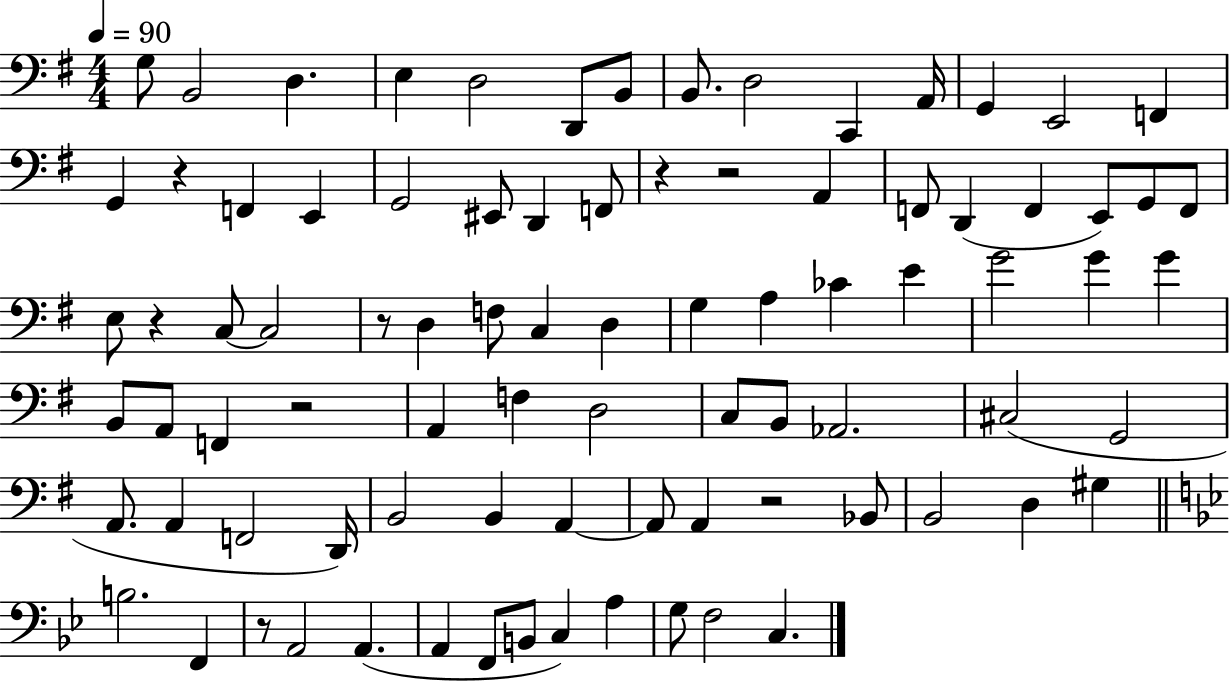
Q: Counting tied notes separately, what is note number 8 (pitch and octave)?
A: B2